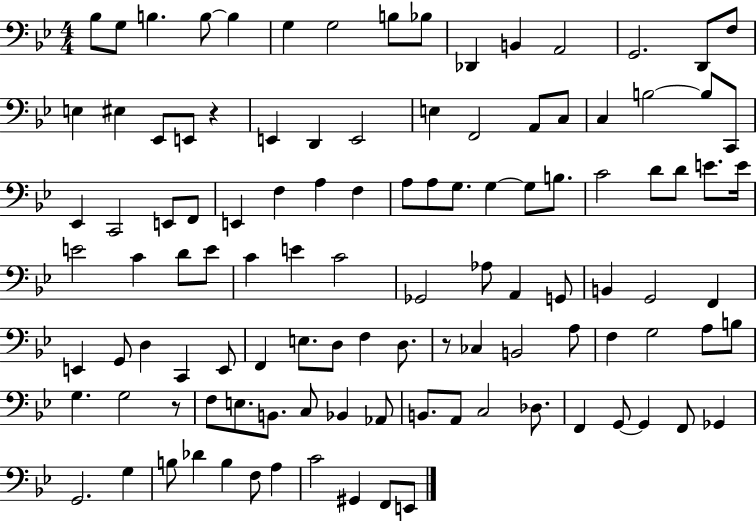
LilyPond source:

{
  \clef bass
  \numericTimeSignature
  \time 4/4
  \key bes \major
  bes8 g8 b4. b8~ b4 | g4 g2 b8 bes8 | des,4 b,4 a,2 | g,2. d,8 f8 | \break e4 eis4 ees,8 e,8 r4 | e,4 d,4 e,2 | e4 f,2 a,8 c8 | c4 b2~ b8 c,8 | \break ees,4 c,2 e,8 f,8 | e,4 f4 a4 f4 | a8 a8 g8. g4~ g8 b8. | c'2 d'8 d'8 e'8. e'16 | \break e'2 c'4 d'8 e'8 | c'4 e'4 c'2 | ges,2 aes8 a,4 g,8 | b,4 g,2 f,4 | \break e,4 g,8 d4 c,4 e,8 | f,4 e8. d8 f4 d8. | r8 ces4 b,2 a8 | f4 g2 a8 b8 | \break g4. g2 r8 | f8 e8. b,8. c8 bes,4 aes,8 | b,8. a,8 c2 des8. | f,4 g,8~ g,4 f,8 ges,4 | \break g,2. g4 | b8 des'4 b4 f8 a4 | c'2 gis,4 f,8 e,8 | \bar "|."
}